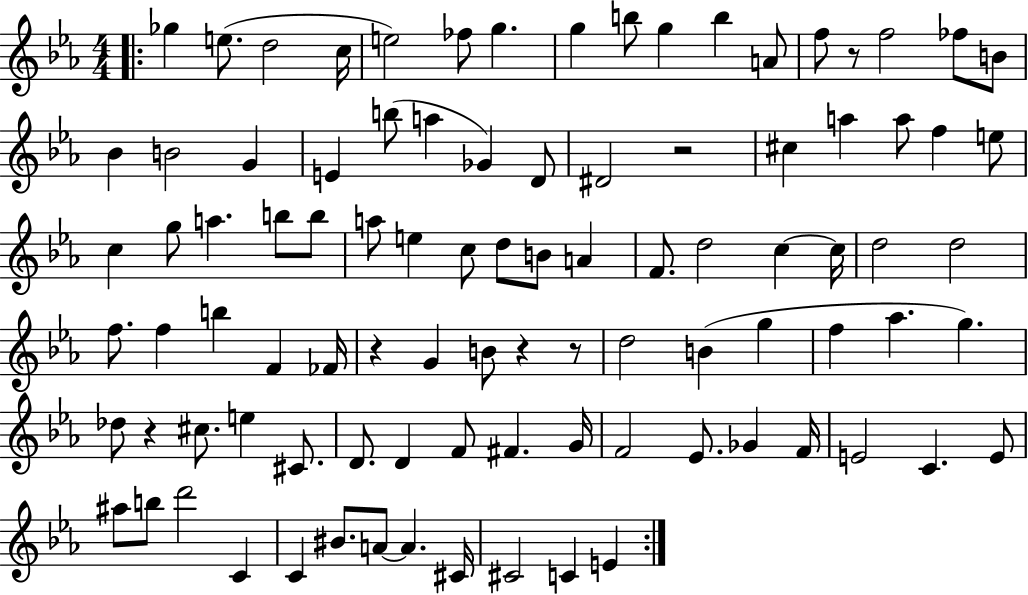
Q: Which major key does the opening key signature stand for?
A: Eb major